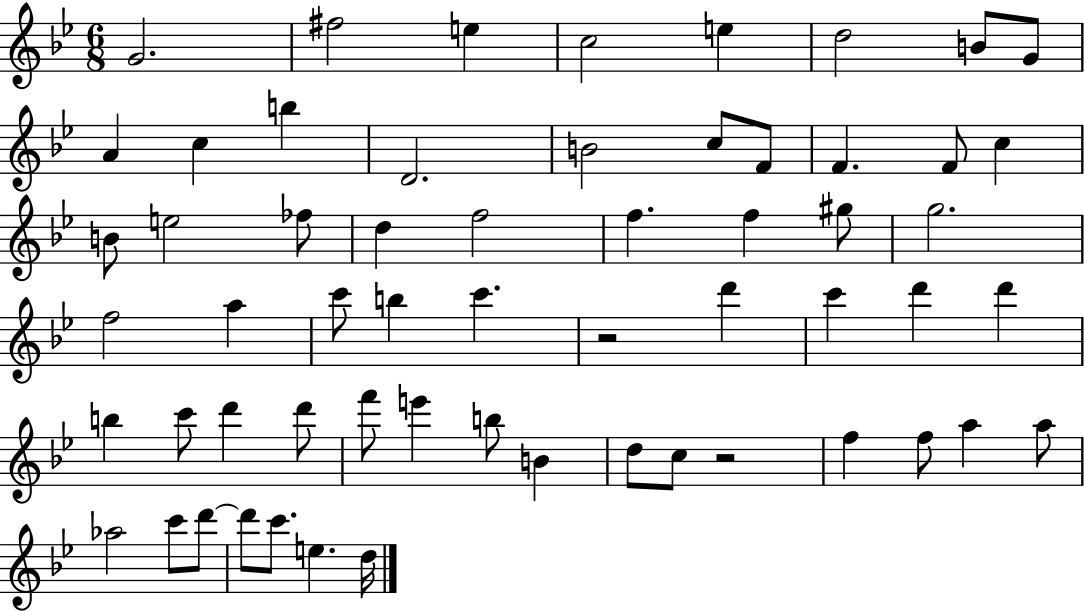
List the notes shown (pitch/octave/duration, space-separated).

G4/h. F#5/h E5/q C5/h E5/q D5/h B4/e G4/e A4/q C5/q B5/q D4/h. B4/h C5/e F4/e F4/q. F4/e C5/q B4/e E5/h Fb5/e D5/q F5/h F5/q. F5/q G#5/e G5/h. F5/h A5/q C6/e B5/q C6/q. R/h D6/q C6/q D6/q D6/q B5/q C6/e D6/q D6/e F6/e E6/q B5/e B4/q D5/e C5/e R/h F5/q F5/e A5/q A5/e Ab5/h C6/e D6/e D6/e C6/e. E5/q. D5/s